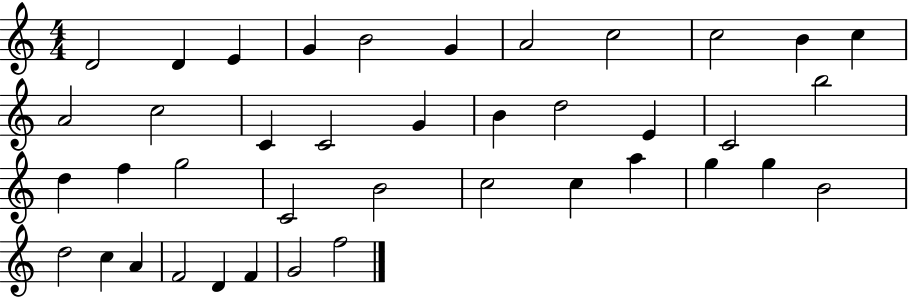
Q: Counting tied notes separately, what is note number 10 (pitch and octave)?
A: B4